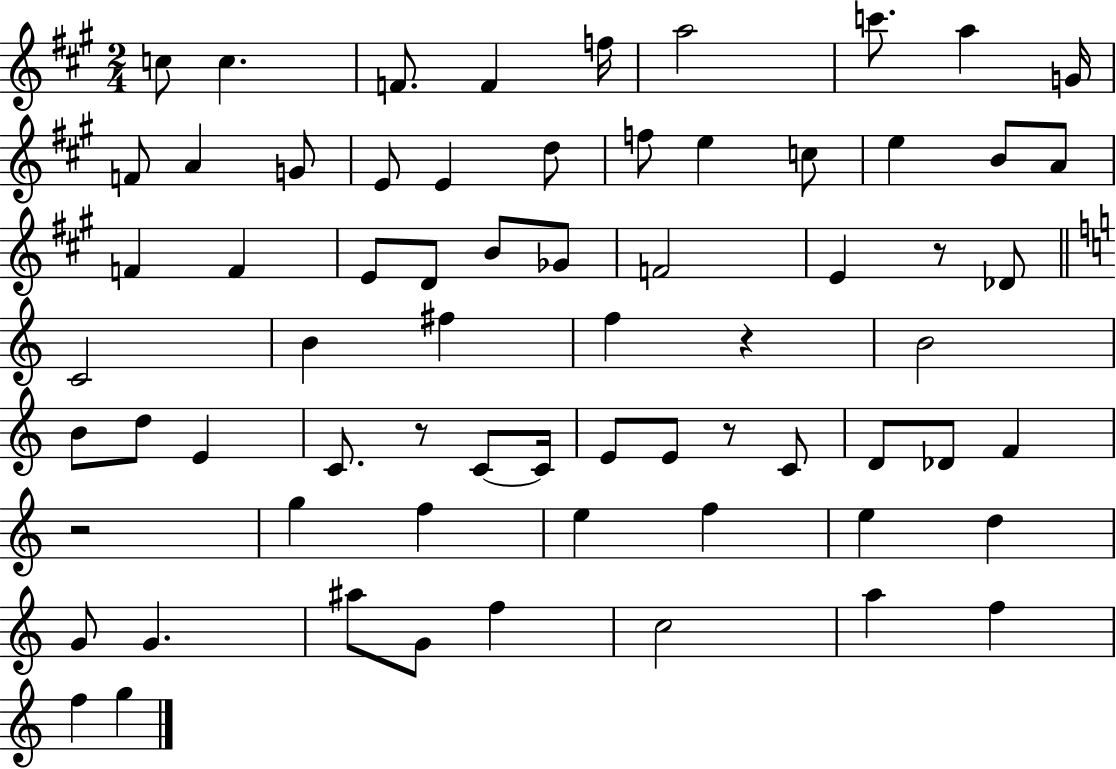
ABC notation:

X:1
T:
M:2/4
L:1/8
K:A
=c =c3 | =F3/2 =F2 =f/2 | a4 | =c'3/2 a2 =G/2 |
=F A2 =G | E E2 d | =f e2 =c | e2 B A |
=F2 =F2 | E D B _G | =F4 | E2 z _D ||
K:C
C4 | B2 ^f2 | f2 z2 | B4 |
B d E2 | C3/2 z C- C/2 | E E z C | D _D F2 |
z4 | g2 f2 | e2 f2 | e2 d2 |
G G3 | ^a G f2 | c4 | a2 f2 |
f2 g2 |]